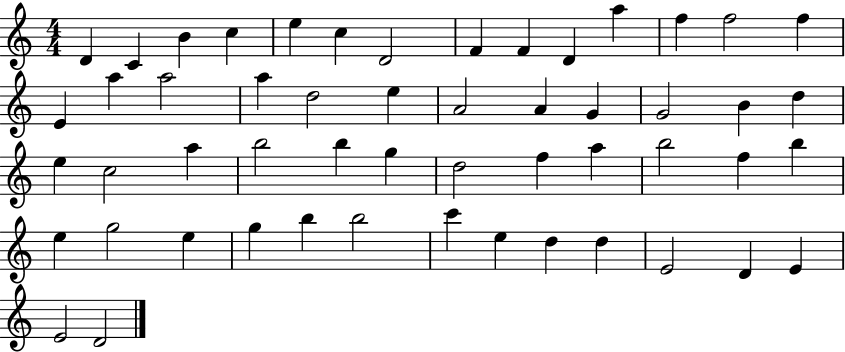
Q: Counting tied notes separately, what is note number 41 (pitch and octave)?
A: E5